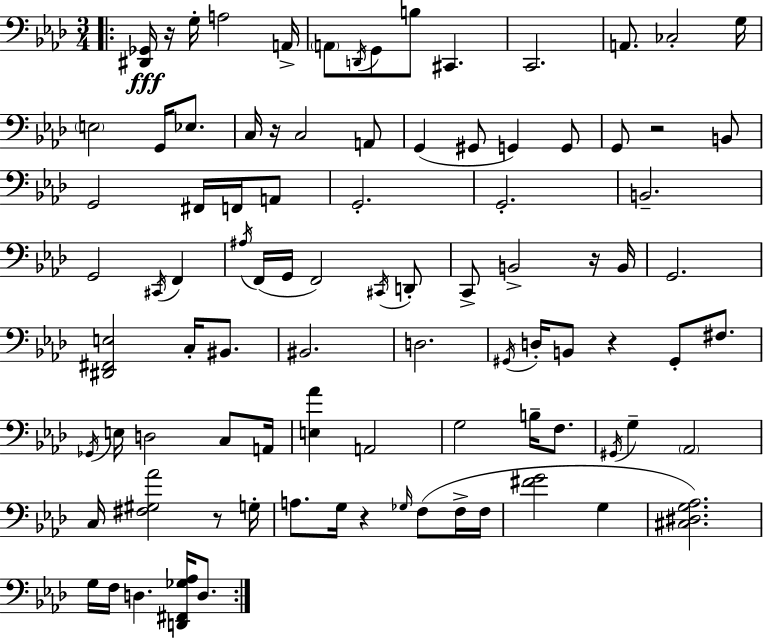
X:1
T:
M:3/4
L:1/8
K:Ab clef=bass
|: !fff![^D,,_G,,]/2 z/2 .=G,/2 =A,4 !accent!=A,,/2 | =A,, {/=D,,/2} G,, =B, ^C,,3 | C,,6 | =A,,3/2 ._C,4 G,/2 |
=E,4 G,,/2 _E,3/2 | C,/2 z/2 C,4 =A,, | (G,,2 ^G,, =G,,2) =G,, | G,, z4 =B,, |
G,,4 ^F,,/2 =F,,/2 =A,, | .G,,6 | .G,,6 | !tenuto!=B,,6 |
G,,4 {/^C,,/2} F,,2 | {/^A,/2} (F,,/2 G,,/2 F,,4) {/^C,,/2} .=D,, | !accent!C,, !accent!=B,,4 z/2 =B,,/2 | G,,6 |
[^D,,^F,,=E,]4 .C,/2 ^B,,3/2 | ^B,,6 | =D,6 | {/^G,,/2} .=D,/2 =B,, z2 .^G,, ^F,3/2 |
{/_G,,/2} =E,/2 =D,4 C, =A,,/2 | [=E,A]2 =A,,4 | G,4 !tenuto!=B,/2 F,3/2 | {/^G,,/2} !tenuto!=G,2 A,,4 |
C,/2 [^F,^G,A]4 z .=G,/2 | =A,3/2 G,/2 z2 {_G,/2} (F, !accent!F,/2 F,/2 | [^FG]4 G,2 | [^C,^D,G,A,]6) |
G,/2 F,/2 =D,3 [=D,,^F,,_G,A,]/2 =D,3/2 :|